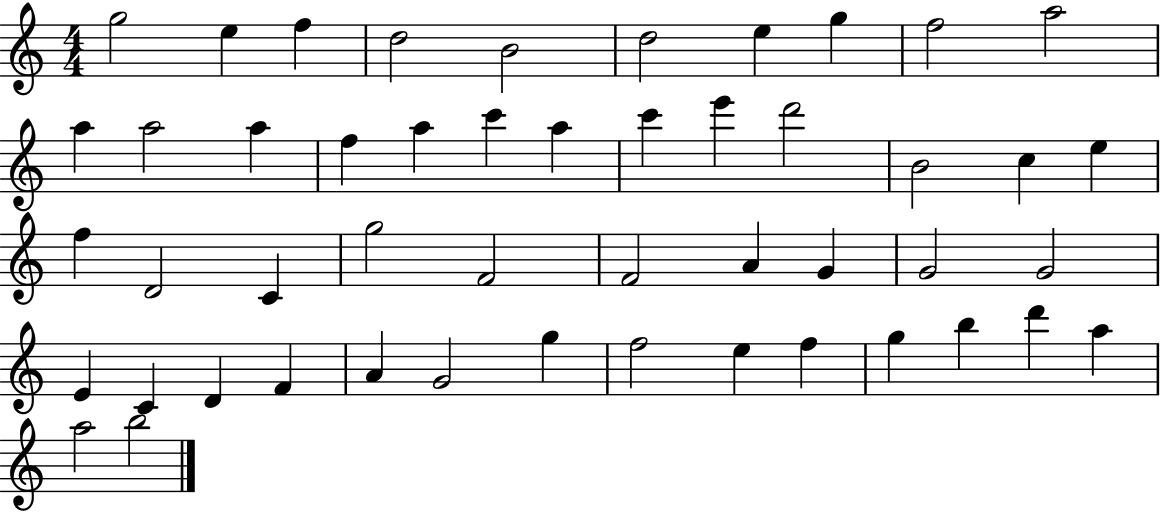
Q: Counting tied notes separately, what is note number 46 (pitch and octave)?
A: D6